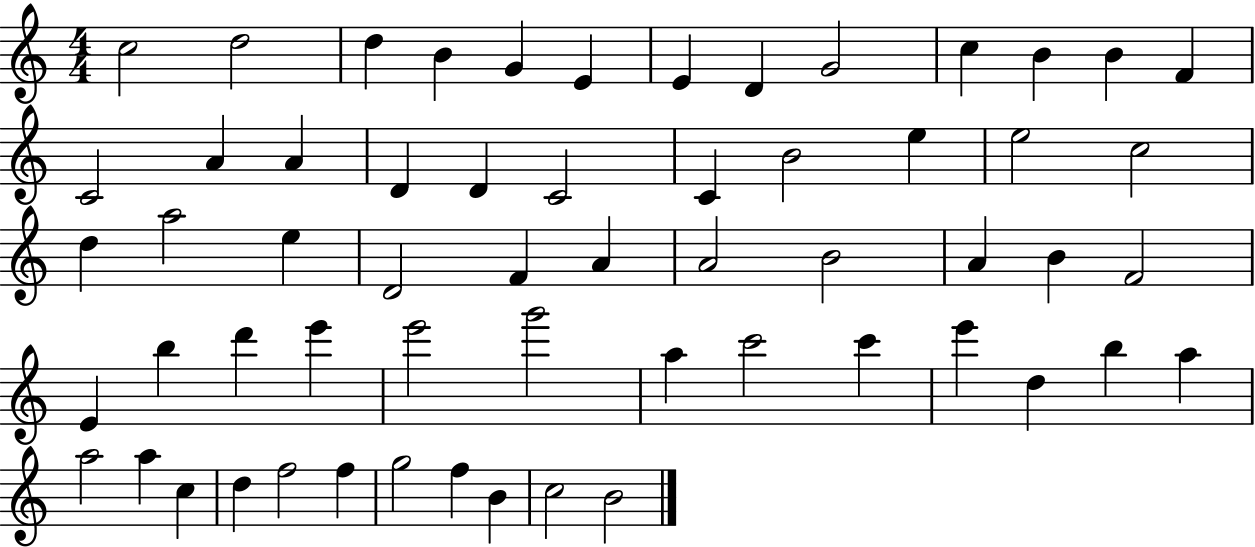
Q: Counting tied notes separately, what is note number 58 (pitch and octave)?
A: C5